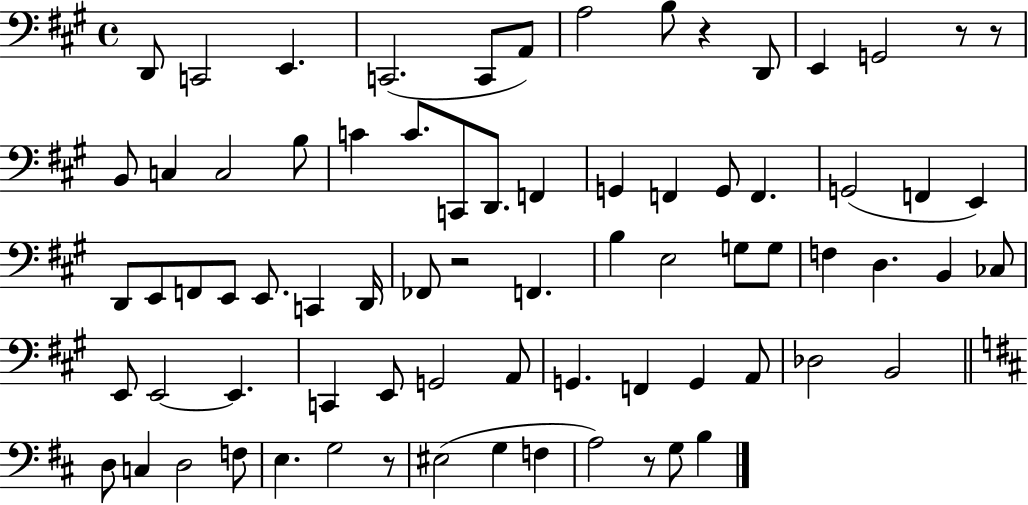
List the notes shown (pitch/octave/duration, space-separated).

D2/e C2/h E2/q. C2/h. C2/e A2/e A3/h B3/e R/q D2/e E2/q G2/h R/e R/e B2/e C3/q C3/h B3/e C4/q C4/e. C2/e D2/e. F2/q G2/q F2/q G2/e F2/q. G2/h F2/q E2/q D2/e E2/e F2/e E2/e E2/e. C2/q D2/s Fb2/e R/h F2/q. B3/q E3/h G3/e G3/e F3/q D3/q. B2/q Cb3/e E2/e E2/h E2/q. C2/q E2/e G2/h A2/e G2/q. F2/q G2/q A2/e Db3/h B2/h D3/e C3/q D3/h F3/e E3/q. G3/h R/e E#3/h G3/q F3/q A3/h R/e G3/e B3/q